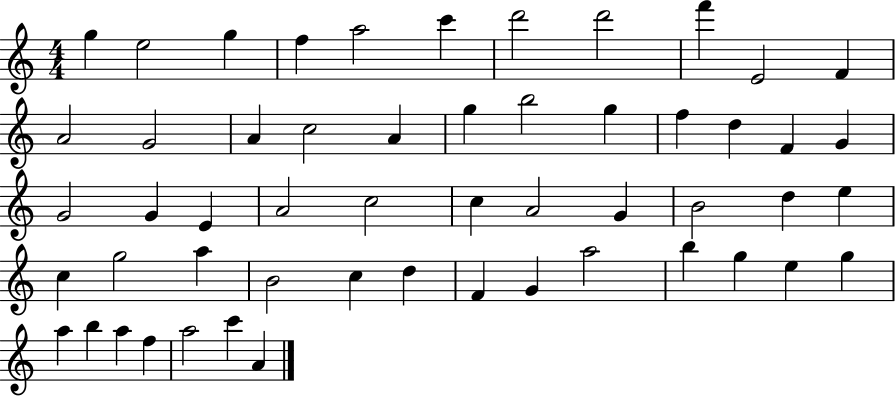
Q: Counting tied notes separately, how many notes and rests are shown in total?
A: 54